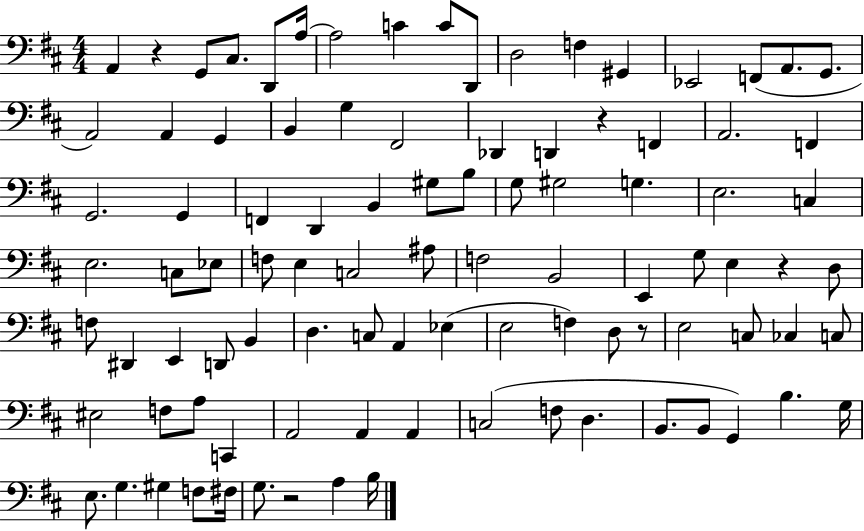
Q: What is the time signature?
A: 4/4